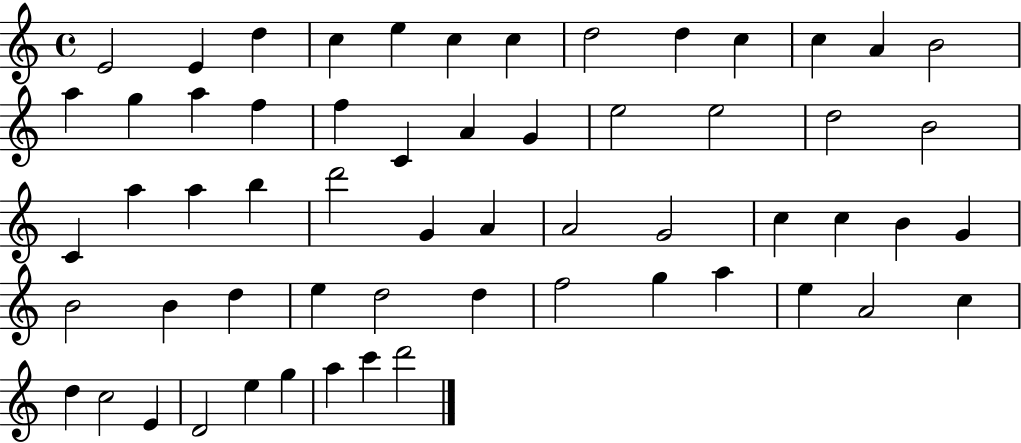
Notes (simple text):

E4/h E4/q D5/q C5/q E5/q C5/q C5/q D5/h D5/q C5/q C5/q A4/q B4/h A5/q G5/q A5/q F5/q F5/q C4/q A4/q G4/q E5/h E5/h D5/h B4/h C4/q A5/q A5/q B5/q D6/h G4/q A4/q A4/h G4/h C5/q C5/q B4/q G4/q B4/h B4/q D5/q E5/q D5/h D5/q F5/h G5/q A5/q E5/q A4/h C5/q D5/q C5/h E4/q D4/h E5/q G5/q A5/q C6/q D6/h